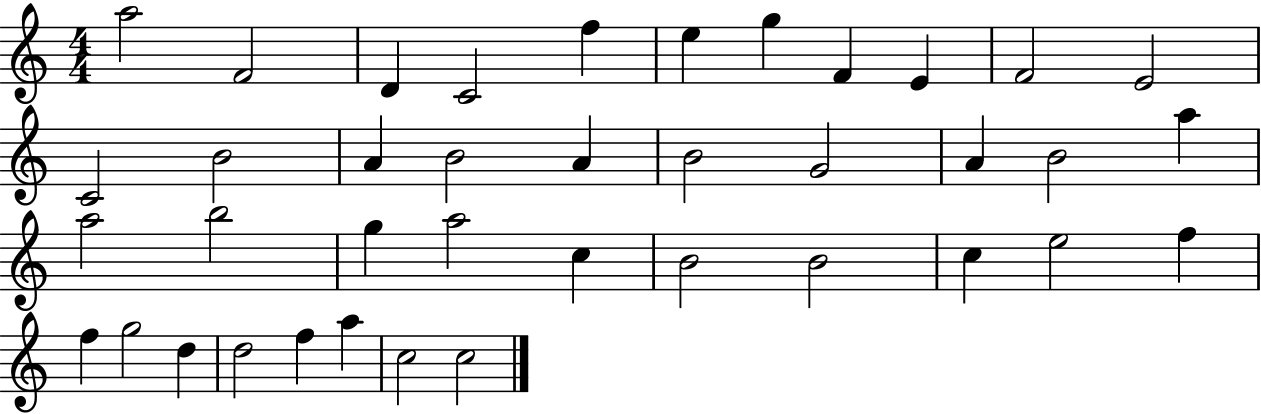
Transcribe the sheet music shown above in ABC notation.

X:1
T:
M:4/4
L:1/8
K:C
a4 F4 | D2 C4 f2 | e2 g2 F2 E2 | F4 E4 |
C4 B4 | A2 B4 A2 | B4 G4 | A2 B4 a2 |
a4 b4 | g2 a4 c2 | B4 B4 | c2 e4 f2 |
f2 g4 d2 | d4 f2 a2 | c4 c4 |]